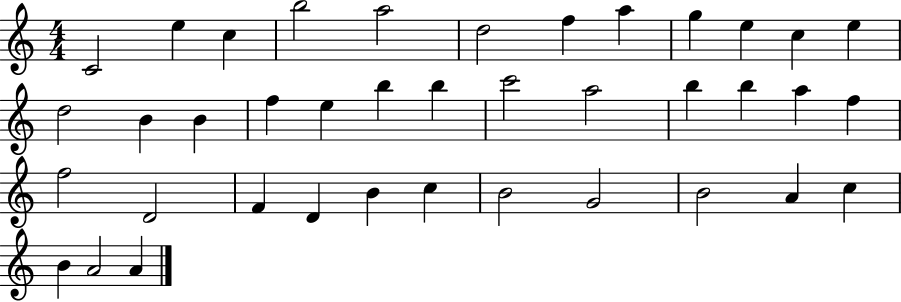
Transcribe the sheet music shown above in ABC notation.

X:1
T:
M:4/4
L:1/8
K:C
C4 e2 c2 | b4 a4 | d4 f2 a2 | g2 e2 c2 e2 |
d4 B2 B2 | f2 e2 b2 b2 | c'4 a4 | b2 b2 a2 f2 |
f4 D4 | F2 D2 B2 c2 | B4 G4 | B4 A2 c2 |
B2 A4 A2 |]